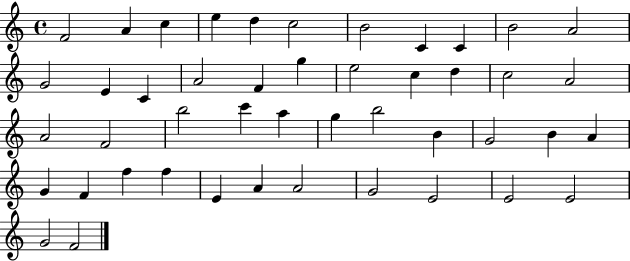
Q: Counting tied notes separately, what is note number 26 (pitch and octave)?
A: C6